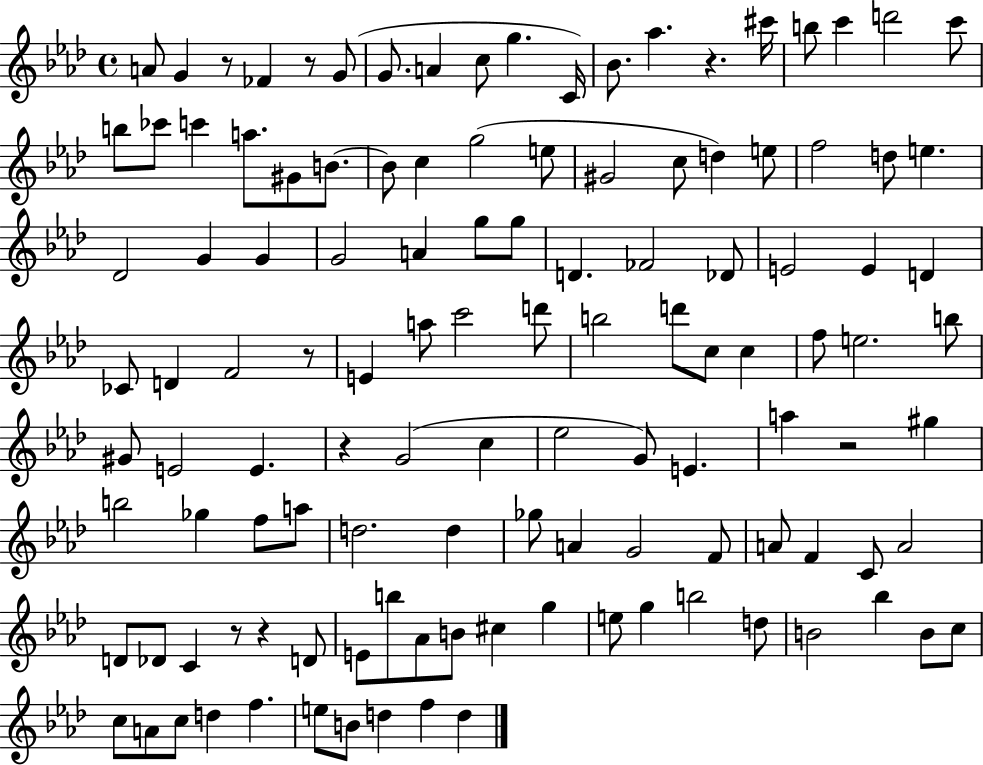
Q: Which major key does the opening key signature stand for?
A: Ab major